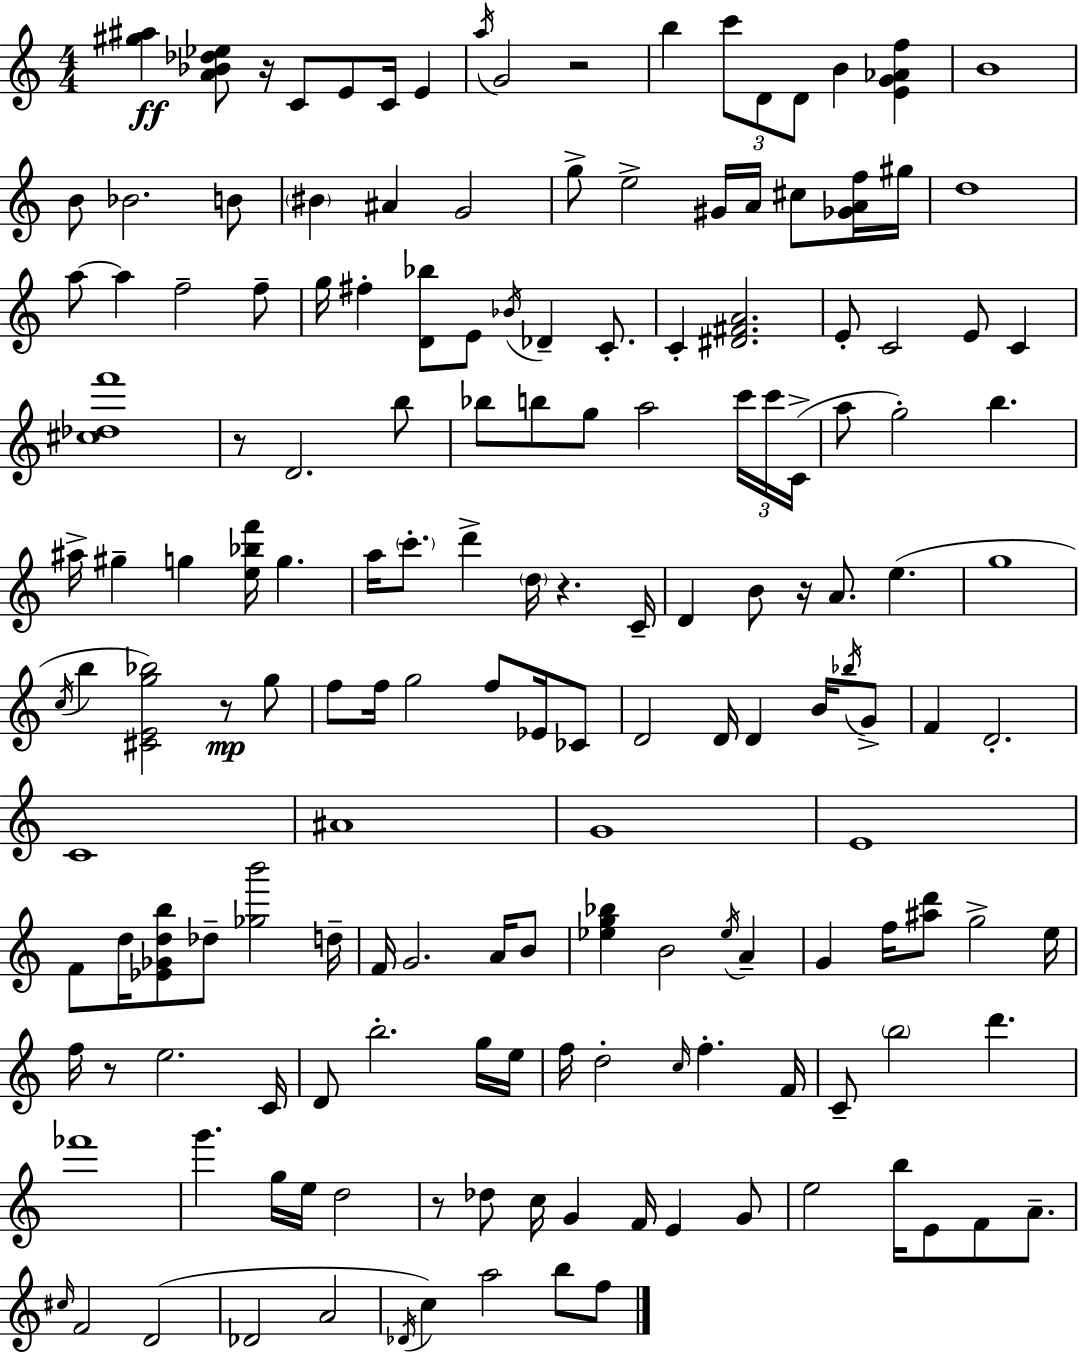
{
  \clef treble
  \numericTimeSignature
  \time 4/4
  \key a \minor
  <gis'' ais''>4\ff <a' bes' des'' ees''>8 r16 c'8 e'8 c'16 e'4 | \acciaccatura { a''16 } g'2 r2 | b''4 \tuplet 3/2 { c'''8 d'8 d'8 } b'4 <e' g' aes' f''>4 | b'1 | \break b'8 bes'2. b'8 | \parenthesize bis'4 ais'4 g'2 | g''8-> e''2-> gis'16 a'16 cis''8 <ges' a' f''>16 gis''16 | d''1 | \break a''8~ a''4 f''2-- f''8-- | g''16 fis''4-. <d' bes''>8 e'8 \acciaccatura { bes'16 } des'4-- c'8.-. | c'4-. <dis' fis' a'>2. | e'8-. c'2 e'8 c'4 | \break <cis'' des'' f'''>1 | r8 d'2. b''8 | bes''8 b''8 g''8 a''2 \tuplet 3/2 { c'''16 c'''16 c'16->( } | a''8 g''2-.) b''4. | \break ais''16-> gis''4-- g''4 <e'' bes'' f'''>16 g''4. | a''16 \parenthesize c'''8.-. d'''4-> \parenthesize d''16 r4. c'16-- | d'4 b'8 r16 a'8. e''4.( | g''1 | \break \acciaccatura { c''16 } b''4 <cis' e' g'' bes''>2) r8\mp g''8 | f''8 f''16 g''2 f''8 ees'16 ces'8 | d'2 d'16 d'4 b'16 \acciaccatura { bes''16 } g'8-> | f'4 d'2.-. | \break c'1 | ais'1 | g'1 | e'1 | \break f'8 d''16 <ees' ges' d'' b''>8 des''8-- <ges'' b'''>2 d''16-- | f'16 g'2. a'16 b'8 | <ees'' g'' bes''>4 b'2 \acciaccatura { ees''16 } a'4-- | g'4 f''16 <ais'' d'''>8 g''2-> e''16 | \break f''16 r8 e''2. c'16 | d'8 b''2.-. g''16 e''16 | f''16 d''2-. \grace { c''16 } f''4.-. f'16 | c'8-- \parenthesize b''2 d'''4. | \break fes'''1 | g'''4. g''16 e''16 d''2 | r8 des''8 c''16 g'4 f'16 e'4 g'8 | e''2 b''16 e'8 f'8 a'8.-- | \break \grace { cis''16 } f'2 d'2( | des'2 a'2 | \acciaccatura { des'16 }) c''4 a''2 b''8 f''8 | \bar "|."
}